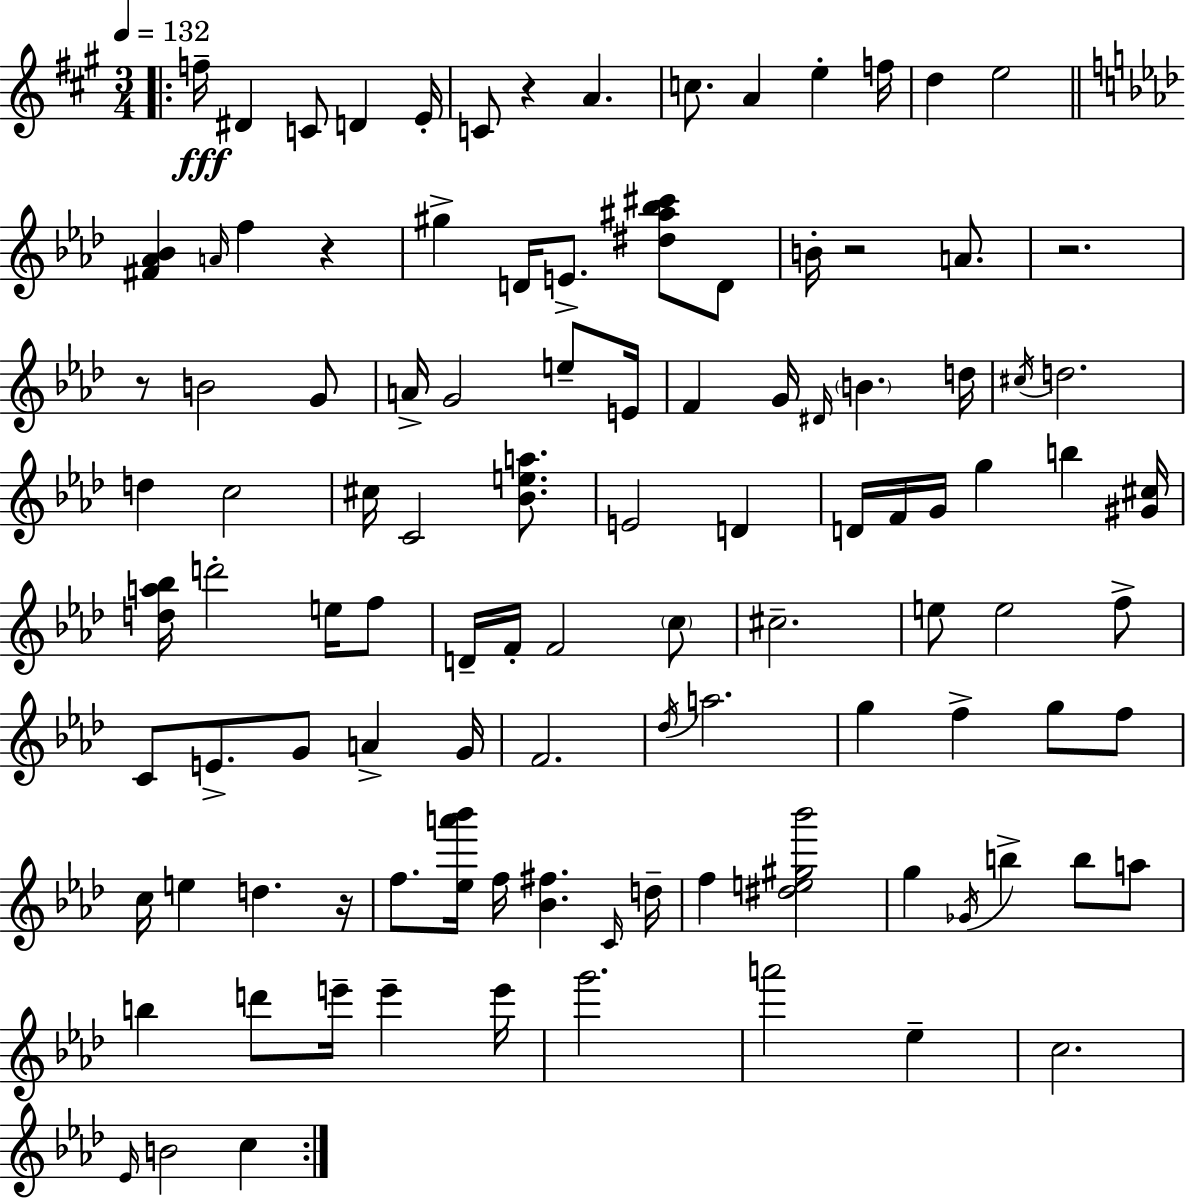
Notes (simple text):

F5/s D#4/q C4/e D4/q E4/s C4/e R/q A4/q. C5/e. A4/q E5/q F5/s D5/q E5/h [F#4,Ab4,Bb4]/q {A4/s} F5/q R/q G#5/q D4/s E4/e. [D#5,A#5,Bb5,C#6]/e D4/e B4/s R/h A4/e. R/h. R/e B4/h G4/e A4/s G4/h E5/e E4/s F4/q G4/s {D#4/s} B4/q. D5/s {C#5/s} D5/h. D5/q C5/h C#5/s C4/h [Bb4,E5,A5]/e. E4/h D4/q D4/s F4/s G4/s G5/q B5/q [G#4,C#5]/s [D5,A5,Bb5]/s D6/h E5/s F5/e D4/s F4/s F4/h C5/e C#5/h. E5/e E5/h F5/e C4/e E4/e. G4/e A4/q G4/s F4/h. {Db5/s} A5/h. G5/q F5/q G5/e F5/e C5/s E5/q D5/q. R/s F5/e. [Eb5,A6,Bb6]/s F5/s [Bb4,F#5]/q. {C4/s} D5/s F5/q [D#5,E5,G#5,Bb6]/h G5/q {Gb4/s} B5/q B5/e A5/e B5/q D6/e E6/s E6/q E6/s G6/h. A6/h Eb5/q C5/h. {Eb4/s} B4/h C5/q